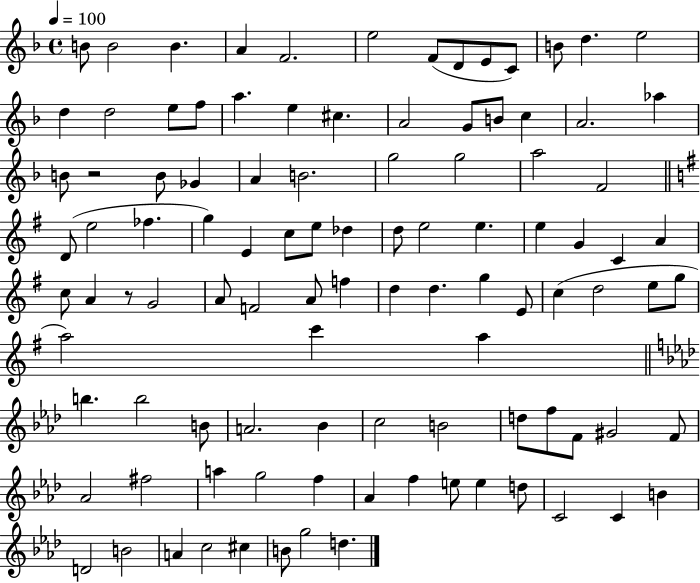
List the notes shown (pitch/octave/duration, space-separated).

B4/e B4/h B4/q. A4/q F4/h. E5/h F4/e D4/e E4/e C4/e B4/e D5/q. E5/h D5/q D5/h E5/e F5/e A5/q. E5/q C#5/q. A4/h G4/e B4/e C5/q A4/h. Ab5/q B4/e R/h B4/e Gb4/q A4/q B4/h. G5/h G5/h A5/h F4/h D4/e E5/h Fb5/q. G5/q E4/q C5/e E5/e Db5/q D5/e E5/h E5/q. E5/q G4/q C4/q A4/q C5/e A4/q R/e G4/h A4/e F4/h A4/e F5/q D5/q D5/q. G5/q E4/e C5/q D5/h E5/e G5/e A5/h C6/q A5/q B5/q. B5/h B4/e A4/h. Bb4/q C5/h B4/h D5/e F5/e F4/e G#4/h F4/e Ab4/h F#5/h A5/q G5/h F5/q Ab4/q F5/q E5/e E5/q D5/e C4/h C4/q B4/q D4/h B4/h A4/q C5/h C#5/q B4/e G5/h D5/q.